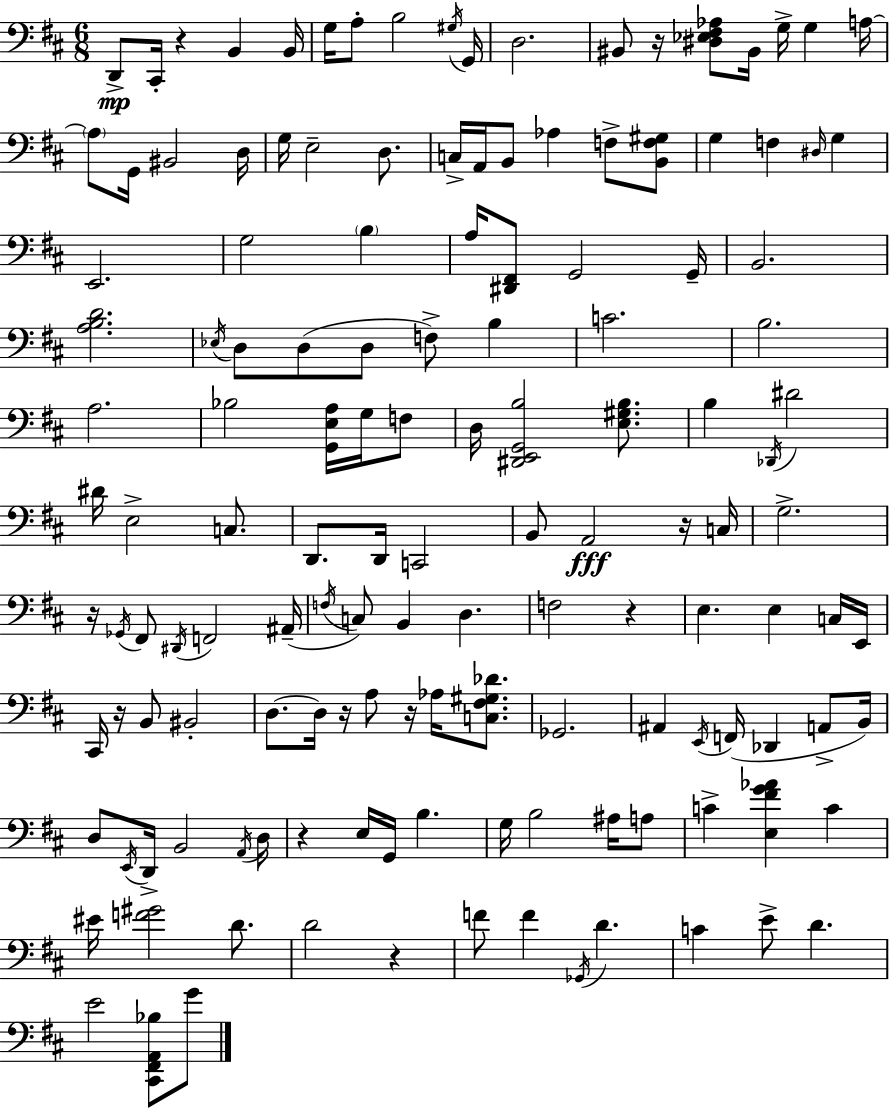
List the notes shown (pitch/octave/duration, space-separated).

D2/e C#2/s R/q B2/q B2/s G3/s A3/e B3/h {G#3/s} G2/s D3/h. B#2/e R/s [D#3,Eb3,F#3,Ab3]/e B#2/s G3/s G3/q A3/s A3/e G2/s B#2/h D3/s G3/s E3/h D3/e. C3/s A2/s B2/e Ab3/q F3/e [B2,F3,G#3]/e G3/q F3/q {D#3/s} G3/q E2/h. G3/h B3/q A3/s [D#2,F#2]/e G2/h G2/s B2/h. [A3,B3,D4]/h. {Eb3/s} D3/e D3/e D3/e F3/e B3/q C4/h. B3/h. A3/h. Bb3/h [G2,E3,A3]/s G3/s F3/e D3/s [D#2,E2,G2,B3]/h [E3,G#3,B3]/e. B3/q {Db2/s} D#4/h D#4/s E3/h C3/e. D2/e. D2/s C2/h B2/e A2/h R/s C3/s G3/h. R/s {Gb2/s} F#2/e {D#2/s} F2/h A#2/s {F3/s} C3/e B2/q D3/q. F3/h R/q E3/q. E3/q C3/s E2/s C#2/s R/s B2/e B#2/h D3/e. D3/s R/s A3/e R/s Ab3/s [C3,F#3,G#3,Db4]/e. Gb2/h. A#2/q {E2/s} F2/s Db2/q A2/e B2/s D3/e {E2/s} D2/s B2/h {A2/s} D3/s R/q E3/s G2/s B3/q. G3/s B3/h A#3/s A3/e C4/q [E3,F#4,G4,Ab4]/q C4/q E#4/s [F4,G#4]/h D4/e. D4/h R/q F4/e F4/q {Gb2/s} D4/q. C4/q E4/e D4/q. E4/h [C#2,F#2,A2,Bb3]/e G4/e